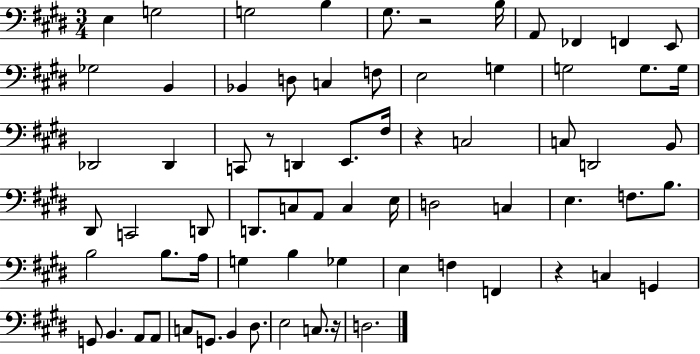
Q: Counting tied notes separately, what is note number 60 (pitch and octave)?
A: C3